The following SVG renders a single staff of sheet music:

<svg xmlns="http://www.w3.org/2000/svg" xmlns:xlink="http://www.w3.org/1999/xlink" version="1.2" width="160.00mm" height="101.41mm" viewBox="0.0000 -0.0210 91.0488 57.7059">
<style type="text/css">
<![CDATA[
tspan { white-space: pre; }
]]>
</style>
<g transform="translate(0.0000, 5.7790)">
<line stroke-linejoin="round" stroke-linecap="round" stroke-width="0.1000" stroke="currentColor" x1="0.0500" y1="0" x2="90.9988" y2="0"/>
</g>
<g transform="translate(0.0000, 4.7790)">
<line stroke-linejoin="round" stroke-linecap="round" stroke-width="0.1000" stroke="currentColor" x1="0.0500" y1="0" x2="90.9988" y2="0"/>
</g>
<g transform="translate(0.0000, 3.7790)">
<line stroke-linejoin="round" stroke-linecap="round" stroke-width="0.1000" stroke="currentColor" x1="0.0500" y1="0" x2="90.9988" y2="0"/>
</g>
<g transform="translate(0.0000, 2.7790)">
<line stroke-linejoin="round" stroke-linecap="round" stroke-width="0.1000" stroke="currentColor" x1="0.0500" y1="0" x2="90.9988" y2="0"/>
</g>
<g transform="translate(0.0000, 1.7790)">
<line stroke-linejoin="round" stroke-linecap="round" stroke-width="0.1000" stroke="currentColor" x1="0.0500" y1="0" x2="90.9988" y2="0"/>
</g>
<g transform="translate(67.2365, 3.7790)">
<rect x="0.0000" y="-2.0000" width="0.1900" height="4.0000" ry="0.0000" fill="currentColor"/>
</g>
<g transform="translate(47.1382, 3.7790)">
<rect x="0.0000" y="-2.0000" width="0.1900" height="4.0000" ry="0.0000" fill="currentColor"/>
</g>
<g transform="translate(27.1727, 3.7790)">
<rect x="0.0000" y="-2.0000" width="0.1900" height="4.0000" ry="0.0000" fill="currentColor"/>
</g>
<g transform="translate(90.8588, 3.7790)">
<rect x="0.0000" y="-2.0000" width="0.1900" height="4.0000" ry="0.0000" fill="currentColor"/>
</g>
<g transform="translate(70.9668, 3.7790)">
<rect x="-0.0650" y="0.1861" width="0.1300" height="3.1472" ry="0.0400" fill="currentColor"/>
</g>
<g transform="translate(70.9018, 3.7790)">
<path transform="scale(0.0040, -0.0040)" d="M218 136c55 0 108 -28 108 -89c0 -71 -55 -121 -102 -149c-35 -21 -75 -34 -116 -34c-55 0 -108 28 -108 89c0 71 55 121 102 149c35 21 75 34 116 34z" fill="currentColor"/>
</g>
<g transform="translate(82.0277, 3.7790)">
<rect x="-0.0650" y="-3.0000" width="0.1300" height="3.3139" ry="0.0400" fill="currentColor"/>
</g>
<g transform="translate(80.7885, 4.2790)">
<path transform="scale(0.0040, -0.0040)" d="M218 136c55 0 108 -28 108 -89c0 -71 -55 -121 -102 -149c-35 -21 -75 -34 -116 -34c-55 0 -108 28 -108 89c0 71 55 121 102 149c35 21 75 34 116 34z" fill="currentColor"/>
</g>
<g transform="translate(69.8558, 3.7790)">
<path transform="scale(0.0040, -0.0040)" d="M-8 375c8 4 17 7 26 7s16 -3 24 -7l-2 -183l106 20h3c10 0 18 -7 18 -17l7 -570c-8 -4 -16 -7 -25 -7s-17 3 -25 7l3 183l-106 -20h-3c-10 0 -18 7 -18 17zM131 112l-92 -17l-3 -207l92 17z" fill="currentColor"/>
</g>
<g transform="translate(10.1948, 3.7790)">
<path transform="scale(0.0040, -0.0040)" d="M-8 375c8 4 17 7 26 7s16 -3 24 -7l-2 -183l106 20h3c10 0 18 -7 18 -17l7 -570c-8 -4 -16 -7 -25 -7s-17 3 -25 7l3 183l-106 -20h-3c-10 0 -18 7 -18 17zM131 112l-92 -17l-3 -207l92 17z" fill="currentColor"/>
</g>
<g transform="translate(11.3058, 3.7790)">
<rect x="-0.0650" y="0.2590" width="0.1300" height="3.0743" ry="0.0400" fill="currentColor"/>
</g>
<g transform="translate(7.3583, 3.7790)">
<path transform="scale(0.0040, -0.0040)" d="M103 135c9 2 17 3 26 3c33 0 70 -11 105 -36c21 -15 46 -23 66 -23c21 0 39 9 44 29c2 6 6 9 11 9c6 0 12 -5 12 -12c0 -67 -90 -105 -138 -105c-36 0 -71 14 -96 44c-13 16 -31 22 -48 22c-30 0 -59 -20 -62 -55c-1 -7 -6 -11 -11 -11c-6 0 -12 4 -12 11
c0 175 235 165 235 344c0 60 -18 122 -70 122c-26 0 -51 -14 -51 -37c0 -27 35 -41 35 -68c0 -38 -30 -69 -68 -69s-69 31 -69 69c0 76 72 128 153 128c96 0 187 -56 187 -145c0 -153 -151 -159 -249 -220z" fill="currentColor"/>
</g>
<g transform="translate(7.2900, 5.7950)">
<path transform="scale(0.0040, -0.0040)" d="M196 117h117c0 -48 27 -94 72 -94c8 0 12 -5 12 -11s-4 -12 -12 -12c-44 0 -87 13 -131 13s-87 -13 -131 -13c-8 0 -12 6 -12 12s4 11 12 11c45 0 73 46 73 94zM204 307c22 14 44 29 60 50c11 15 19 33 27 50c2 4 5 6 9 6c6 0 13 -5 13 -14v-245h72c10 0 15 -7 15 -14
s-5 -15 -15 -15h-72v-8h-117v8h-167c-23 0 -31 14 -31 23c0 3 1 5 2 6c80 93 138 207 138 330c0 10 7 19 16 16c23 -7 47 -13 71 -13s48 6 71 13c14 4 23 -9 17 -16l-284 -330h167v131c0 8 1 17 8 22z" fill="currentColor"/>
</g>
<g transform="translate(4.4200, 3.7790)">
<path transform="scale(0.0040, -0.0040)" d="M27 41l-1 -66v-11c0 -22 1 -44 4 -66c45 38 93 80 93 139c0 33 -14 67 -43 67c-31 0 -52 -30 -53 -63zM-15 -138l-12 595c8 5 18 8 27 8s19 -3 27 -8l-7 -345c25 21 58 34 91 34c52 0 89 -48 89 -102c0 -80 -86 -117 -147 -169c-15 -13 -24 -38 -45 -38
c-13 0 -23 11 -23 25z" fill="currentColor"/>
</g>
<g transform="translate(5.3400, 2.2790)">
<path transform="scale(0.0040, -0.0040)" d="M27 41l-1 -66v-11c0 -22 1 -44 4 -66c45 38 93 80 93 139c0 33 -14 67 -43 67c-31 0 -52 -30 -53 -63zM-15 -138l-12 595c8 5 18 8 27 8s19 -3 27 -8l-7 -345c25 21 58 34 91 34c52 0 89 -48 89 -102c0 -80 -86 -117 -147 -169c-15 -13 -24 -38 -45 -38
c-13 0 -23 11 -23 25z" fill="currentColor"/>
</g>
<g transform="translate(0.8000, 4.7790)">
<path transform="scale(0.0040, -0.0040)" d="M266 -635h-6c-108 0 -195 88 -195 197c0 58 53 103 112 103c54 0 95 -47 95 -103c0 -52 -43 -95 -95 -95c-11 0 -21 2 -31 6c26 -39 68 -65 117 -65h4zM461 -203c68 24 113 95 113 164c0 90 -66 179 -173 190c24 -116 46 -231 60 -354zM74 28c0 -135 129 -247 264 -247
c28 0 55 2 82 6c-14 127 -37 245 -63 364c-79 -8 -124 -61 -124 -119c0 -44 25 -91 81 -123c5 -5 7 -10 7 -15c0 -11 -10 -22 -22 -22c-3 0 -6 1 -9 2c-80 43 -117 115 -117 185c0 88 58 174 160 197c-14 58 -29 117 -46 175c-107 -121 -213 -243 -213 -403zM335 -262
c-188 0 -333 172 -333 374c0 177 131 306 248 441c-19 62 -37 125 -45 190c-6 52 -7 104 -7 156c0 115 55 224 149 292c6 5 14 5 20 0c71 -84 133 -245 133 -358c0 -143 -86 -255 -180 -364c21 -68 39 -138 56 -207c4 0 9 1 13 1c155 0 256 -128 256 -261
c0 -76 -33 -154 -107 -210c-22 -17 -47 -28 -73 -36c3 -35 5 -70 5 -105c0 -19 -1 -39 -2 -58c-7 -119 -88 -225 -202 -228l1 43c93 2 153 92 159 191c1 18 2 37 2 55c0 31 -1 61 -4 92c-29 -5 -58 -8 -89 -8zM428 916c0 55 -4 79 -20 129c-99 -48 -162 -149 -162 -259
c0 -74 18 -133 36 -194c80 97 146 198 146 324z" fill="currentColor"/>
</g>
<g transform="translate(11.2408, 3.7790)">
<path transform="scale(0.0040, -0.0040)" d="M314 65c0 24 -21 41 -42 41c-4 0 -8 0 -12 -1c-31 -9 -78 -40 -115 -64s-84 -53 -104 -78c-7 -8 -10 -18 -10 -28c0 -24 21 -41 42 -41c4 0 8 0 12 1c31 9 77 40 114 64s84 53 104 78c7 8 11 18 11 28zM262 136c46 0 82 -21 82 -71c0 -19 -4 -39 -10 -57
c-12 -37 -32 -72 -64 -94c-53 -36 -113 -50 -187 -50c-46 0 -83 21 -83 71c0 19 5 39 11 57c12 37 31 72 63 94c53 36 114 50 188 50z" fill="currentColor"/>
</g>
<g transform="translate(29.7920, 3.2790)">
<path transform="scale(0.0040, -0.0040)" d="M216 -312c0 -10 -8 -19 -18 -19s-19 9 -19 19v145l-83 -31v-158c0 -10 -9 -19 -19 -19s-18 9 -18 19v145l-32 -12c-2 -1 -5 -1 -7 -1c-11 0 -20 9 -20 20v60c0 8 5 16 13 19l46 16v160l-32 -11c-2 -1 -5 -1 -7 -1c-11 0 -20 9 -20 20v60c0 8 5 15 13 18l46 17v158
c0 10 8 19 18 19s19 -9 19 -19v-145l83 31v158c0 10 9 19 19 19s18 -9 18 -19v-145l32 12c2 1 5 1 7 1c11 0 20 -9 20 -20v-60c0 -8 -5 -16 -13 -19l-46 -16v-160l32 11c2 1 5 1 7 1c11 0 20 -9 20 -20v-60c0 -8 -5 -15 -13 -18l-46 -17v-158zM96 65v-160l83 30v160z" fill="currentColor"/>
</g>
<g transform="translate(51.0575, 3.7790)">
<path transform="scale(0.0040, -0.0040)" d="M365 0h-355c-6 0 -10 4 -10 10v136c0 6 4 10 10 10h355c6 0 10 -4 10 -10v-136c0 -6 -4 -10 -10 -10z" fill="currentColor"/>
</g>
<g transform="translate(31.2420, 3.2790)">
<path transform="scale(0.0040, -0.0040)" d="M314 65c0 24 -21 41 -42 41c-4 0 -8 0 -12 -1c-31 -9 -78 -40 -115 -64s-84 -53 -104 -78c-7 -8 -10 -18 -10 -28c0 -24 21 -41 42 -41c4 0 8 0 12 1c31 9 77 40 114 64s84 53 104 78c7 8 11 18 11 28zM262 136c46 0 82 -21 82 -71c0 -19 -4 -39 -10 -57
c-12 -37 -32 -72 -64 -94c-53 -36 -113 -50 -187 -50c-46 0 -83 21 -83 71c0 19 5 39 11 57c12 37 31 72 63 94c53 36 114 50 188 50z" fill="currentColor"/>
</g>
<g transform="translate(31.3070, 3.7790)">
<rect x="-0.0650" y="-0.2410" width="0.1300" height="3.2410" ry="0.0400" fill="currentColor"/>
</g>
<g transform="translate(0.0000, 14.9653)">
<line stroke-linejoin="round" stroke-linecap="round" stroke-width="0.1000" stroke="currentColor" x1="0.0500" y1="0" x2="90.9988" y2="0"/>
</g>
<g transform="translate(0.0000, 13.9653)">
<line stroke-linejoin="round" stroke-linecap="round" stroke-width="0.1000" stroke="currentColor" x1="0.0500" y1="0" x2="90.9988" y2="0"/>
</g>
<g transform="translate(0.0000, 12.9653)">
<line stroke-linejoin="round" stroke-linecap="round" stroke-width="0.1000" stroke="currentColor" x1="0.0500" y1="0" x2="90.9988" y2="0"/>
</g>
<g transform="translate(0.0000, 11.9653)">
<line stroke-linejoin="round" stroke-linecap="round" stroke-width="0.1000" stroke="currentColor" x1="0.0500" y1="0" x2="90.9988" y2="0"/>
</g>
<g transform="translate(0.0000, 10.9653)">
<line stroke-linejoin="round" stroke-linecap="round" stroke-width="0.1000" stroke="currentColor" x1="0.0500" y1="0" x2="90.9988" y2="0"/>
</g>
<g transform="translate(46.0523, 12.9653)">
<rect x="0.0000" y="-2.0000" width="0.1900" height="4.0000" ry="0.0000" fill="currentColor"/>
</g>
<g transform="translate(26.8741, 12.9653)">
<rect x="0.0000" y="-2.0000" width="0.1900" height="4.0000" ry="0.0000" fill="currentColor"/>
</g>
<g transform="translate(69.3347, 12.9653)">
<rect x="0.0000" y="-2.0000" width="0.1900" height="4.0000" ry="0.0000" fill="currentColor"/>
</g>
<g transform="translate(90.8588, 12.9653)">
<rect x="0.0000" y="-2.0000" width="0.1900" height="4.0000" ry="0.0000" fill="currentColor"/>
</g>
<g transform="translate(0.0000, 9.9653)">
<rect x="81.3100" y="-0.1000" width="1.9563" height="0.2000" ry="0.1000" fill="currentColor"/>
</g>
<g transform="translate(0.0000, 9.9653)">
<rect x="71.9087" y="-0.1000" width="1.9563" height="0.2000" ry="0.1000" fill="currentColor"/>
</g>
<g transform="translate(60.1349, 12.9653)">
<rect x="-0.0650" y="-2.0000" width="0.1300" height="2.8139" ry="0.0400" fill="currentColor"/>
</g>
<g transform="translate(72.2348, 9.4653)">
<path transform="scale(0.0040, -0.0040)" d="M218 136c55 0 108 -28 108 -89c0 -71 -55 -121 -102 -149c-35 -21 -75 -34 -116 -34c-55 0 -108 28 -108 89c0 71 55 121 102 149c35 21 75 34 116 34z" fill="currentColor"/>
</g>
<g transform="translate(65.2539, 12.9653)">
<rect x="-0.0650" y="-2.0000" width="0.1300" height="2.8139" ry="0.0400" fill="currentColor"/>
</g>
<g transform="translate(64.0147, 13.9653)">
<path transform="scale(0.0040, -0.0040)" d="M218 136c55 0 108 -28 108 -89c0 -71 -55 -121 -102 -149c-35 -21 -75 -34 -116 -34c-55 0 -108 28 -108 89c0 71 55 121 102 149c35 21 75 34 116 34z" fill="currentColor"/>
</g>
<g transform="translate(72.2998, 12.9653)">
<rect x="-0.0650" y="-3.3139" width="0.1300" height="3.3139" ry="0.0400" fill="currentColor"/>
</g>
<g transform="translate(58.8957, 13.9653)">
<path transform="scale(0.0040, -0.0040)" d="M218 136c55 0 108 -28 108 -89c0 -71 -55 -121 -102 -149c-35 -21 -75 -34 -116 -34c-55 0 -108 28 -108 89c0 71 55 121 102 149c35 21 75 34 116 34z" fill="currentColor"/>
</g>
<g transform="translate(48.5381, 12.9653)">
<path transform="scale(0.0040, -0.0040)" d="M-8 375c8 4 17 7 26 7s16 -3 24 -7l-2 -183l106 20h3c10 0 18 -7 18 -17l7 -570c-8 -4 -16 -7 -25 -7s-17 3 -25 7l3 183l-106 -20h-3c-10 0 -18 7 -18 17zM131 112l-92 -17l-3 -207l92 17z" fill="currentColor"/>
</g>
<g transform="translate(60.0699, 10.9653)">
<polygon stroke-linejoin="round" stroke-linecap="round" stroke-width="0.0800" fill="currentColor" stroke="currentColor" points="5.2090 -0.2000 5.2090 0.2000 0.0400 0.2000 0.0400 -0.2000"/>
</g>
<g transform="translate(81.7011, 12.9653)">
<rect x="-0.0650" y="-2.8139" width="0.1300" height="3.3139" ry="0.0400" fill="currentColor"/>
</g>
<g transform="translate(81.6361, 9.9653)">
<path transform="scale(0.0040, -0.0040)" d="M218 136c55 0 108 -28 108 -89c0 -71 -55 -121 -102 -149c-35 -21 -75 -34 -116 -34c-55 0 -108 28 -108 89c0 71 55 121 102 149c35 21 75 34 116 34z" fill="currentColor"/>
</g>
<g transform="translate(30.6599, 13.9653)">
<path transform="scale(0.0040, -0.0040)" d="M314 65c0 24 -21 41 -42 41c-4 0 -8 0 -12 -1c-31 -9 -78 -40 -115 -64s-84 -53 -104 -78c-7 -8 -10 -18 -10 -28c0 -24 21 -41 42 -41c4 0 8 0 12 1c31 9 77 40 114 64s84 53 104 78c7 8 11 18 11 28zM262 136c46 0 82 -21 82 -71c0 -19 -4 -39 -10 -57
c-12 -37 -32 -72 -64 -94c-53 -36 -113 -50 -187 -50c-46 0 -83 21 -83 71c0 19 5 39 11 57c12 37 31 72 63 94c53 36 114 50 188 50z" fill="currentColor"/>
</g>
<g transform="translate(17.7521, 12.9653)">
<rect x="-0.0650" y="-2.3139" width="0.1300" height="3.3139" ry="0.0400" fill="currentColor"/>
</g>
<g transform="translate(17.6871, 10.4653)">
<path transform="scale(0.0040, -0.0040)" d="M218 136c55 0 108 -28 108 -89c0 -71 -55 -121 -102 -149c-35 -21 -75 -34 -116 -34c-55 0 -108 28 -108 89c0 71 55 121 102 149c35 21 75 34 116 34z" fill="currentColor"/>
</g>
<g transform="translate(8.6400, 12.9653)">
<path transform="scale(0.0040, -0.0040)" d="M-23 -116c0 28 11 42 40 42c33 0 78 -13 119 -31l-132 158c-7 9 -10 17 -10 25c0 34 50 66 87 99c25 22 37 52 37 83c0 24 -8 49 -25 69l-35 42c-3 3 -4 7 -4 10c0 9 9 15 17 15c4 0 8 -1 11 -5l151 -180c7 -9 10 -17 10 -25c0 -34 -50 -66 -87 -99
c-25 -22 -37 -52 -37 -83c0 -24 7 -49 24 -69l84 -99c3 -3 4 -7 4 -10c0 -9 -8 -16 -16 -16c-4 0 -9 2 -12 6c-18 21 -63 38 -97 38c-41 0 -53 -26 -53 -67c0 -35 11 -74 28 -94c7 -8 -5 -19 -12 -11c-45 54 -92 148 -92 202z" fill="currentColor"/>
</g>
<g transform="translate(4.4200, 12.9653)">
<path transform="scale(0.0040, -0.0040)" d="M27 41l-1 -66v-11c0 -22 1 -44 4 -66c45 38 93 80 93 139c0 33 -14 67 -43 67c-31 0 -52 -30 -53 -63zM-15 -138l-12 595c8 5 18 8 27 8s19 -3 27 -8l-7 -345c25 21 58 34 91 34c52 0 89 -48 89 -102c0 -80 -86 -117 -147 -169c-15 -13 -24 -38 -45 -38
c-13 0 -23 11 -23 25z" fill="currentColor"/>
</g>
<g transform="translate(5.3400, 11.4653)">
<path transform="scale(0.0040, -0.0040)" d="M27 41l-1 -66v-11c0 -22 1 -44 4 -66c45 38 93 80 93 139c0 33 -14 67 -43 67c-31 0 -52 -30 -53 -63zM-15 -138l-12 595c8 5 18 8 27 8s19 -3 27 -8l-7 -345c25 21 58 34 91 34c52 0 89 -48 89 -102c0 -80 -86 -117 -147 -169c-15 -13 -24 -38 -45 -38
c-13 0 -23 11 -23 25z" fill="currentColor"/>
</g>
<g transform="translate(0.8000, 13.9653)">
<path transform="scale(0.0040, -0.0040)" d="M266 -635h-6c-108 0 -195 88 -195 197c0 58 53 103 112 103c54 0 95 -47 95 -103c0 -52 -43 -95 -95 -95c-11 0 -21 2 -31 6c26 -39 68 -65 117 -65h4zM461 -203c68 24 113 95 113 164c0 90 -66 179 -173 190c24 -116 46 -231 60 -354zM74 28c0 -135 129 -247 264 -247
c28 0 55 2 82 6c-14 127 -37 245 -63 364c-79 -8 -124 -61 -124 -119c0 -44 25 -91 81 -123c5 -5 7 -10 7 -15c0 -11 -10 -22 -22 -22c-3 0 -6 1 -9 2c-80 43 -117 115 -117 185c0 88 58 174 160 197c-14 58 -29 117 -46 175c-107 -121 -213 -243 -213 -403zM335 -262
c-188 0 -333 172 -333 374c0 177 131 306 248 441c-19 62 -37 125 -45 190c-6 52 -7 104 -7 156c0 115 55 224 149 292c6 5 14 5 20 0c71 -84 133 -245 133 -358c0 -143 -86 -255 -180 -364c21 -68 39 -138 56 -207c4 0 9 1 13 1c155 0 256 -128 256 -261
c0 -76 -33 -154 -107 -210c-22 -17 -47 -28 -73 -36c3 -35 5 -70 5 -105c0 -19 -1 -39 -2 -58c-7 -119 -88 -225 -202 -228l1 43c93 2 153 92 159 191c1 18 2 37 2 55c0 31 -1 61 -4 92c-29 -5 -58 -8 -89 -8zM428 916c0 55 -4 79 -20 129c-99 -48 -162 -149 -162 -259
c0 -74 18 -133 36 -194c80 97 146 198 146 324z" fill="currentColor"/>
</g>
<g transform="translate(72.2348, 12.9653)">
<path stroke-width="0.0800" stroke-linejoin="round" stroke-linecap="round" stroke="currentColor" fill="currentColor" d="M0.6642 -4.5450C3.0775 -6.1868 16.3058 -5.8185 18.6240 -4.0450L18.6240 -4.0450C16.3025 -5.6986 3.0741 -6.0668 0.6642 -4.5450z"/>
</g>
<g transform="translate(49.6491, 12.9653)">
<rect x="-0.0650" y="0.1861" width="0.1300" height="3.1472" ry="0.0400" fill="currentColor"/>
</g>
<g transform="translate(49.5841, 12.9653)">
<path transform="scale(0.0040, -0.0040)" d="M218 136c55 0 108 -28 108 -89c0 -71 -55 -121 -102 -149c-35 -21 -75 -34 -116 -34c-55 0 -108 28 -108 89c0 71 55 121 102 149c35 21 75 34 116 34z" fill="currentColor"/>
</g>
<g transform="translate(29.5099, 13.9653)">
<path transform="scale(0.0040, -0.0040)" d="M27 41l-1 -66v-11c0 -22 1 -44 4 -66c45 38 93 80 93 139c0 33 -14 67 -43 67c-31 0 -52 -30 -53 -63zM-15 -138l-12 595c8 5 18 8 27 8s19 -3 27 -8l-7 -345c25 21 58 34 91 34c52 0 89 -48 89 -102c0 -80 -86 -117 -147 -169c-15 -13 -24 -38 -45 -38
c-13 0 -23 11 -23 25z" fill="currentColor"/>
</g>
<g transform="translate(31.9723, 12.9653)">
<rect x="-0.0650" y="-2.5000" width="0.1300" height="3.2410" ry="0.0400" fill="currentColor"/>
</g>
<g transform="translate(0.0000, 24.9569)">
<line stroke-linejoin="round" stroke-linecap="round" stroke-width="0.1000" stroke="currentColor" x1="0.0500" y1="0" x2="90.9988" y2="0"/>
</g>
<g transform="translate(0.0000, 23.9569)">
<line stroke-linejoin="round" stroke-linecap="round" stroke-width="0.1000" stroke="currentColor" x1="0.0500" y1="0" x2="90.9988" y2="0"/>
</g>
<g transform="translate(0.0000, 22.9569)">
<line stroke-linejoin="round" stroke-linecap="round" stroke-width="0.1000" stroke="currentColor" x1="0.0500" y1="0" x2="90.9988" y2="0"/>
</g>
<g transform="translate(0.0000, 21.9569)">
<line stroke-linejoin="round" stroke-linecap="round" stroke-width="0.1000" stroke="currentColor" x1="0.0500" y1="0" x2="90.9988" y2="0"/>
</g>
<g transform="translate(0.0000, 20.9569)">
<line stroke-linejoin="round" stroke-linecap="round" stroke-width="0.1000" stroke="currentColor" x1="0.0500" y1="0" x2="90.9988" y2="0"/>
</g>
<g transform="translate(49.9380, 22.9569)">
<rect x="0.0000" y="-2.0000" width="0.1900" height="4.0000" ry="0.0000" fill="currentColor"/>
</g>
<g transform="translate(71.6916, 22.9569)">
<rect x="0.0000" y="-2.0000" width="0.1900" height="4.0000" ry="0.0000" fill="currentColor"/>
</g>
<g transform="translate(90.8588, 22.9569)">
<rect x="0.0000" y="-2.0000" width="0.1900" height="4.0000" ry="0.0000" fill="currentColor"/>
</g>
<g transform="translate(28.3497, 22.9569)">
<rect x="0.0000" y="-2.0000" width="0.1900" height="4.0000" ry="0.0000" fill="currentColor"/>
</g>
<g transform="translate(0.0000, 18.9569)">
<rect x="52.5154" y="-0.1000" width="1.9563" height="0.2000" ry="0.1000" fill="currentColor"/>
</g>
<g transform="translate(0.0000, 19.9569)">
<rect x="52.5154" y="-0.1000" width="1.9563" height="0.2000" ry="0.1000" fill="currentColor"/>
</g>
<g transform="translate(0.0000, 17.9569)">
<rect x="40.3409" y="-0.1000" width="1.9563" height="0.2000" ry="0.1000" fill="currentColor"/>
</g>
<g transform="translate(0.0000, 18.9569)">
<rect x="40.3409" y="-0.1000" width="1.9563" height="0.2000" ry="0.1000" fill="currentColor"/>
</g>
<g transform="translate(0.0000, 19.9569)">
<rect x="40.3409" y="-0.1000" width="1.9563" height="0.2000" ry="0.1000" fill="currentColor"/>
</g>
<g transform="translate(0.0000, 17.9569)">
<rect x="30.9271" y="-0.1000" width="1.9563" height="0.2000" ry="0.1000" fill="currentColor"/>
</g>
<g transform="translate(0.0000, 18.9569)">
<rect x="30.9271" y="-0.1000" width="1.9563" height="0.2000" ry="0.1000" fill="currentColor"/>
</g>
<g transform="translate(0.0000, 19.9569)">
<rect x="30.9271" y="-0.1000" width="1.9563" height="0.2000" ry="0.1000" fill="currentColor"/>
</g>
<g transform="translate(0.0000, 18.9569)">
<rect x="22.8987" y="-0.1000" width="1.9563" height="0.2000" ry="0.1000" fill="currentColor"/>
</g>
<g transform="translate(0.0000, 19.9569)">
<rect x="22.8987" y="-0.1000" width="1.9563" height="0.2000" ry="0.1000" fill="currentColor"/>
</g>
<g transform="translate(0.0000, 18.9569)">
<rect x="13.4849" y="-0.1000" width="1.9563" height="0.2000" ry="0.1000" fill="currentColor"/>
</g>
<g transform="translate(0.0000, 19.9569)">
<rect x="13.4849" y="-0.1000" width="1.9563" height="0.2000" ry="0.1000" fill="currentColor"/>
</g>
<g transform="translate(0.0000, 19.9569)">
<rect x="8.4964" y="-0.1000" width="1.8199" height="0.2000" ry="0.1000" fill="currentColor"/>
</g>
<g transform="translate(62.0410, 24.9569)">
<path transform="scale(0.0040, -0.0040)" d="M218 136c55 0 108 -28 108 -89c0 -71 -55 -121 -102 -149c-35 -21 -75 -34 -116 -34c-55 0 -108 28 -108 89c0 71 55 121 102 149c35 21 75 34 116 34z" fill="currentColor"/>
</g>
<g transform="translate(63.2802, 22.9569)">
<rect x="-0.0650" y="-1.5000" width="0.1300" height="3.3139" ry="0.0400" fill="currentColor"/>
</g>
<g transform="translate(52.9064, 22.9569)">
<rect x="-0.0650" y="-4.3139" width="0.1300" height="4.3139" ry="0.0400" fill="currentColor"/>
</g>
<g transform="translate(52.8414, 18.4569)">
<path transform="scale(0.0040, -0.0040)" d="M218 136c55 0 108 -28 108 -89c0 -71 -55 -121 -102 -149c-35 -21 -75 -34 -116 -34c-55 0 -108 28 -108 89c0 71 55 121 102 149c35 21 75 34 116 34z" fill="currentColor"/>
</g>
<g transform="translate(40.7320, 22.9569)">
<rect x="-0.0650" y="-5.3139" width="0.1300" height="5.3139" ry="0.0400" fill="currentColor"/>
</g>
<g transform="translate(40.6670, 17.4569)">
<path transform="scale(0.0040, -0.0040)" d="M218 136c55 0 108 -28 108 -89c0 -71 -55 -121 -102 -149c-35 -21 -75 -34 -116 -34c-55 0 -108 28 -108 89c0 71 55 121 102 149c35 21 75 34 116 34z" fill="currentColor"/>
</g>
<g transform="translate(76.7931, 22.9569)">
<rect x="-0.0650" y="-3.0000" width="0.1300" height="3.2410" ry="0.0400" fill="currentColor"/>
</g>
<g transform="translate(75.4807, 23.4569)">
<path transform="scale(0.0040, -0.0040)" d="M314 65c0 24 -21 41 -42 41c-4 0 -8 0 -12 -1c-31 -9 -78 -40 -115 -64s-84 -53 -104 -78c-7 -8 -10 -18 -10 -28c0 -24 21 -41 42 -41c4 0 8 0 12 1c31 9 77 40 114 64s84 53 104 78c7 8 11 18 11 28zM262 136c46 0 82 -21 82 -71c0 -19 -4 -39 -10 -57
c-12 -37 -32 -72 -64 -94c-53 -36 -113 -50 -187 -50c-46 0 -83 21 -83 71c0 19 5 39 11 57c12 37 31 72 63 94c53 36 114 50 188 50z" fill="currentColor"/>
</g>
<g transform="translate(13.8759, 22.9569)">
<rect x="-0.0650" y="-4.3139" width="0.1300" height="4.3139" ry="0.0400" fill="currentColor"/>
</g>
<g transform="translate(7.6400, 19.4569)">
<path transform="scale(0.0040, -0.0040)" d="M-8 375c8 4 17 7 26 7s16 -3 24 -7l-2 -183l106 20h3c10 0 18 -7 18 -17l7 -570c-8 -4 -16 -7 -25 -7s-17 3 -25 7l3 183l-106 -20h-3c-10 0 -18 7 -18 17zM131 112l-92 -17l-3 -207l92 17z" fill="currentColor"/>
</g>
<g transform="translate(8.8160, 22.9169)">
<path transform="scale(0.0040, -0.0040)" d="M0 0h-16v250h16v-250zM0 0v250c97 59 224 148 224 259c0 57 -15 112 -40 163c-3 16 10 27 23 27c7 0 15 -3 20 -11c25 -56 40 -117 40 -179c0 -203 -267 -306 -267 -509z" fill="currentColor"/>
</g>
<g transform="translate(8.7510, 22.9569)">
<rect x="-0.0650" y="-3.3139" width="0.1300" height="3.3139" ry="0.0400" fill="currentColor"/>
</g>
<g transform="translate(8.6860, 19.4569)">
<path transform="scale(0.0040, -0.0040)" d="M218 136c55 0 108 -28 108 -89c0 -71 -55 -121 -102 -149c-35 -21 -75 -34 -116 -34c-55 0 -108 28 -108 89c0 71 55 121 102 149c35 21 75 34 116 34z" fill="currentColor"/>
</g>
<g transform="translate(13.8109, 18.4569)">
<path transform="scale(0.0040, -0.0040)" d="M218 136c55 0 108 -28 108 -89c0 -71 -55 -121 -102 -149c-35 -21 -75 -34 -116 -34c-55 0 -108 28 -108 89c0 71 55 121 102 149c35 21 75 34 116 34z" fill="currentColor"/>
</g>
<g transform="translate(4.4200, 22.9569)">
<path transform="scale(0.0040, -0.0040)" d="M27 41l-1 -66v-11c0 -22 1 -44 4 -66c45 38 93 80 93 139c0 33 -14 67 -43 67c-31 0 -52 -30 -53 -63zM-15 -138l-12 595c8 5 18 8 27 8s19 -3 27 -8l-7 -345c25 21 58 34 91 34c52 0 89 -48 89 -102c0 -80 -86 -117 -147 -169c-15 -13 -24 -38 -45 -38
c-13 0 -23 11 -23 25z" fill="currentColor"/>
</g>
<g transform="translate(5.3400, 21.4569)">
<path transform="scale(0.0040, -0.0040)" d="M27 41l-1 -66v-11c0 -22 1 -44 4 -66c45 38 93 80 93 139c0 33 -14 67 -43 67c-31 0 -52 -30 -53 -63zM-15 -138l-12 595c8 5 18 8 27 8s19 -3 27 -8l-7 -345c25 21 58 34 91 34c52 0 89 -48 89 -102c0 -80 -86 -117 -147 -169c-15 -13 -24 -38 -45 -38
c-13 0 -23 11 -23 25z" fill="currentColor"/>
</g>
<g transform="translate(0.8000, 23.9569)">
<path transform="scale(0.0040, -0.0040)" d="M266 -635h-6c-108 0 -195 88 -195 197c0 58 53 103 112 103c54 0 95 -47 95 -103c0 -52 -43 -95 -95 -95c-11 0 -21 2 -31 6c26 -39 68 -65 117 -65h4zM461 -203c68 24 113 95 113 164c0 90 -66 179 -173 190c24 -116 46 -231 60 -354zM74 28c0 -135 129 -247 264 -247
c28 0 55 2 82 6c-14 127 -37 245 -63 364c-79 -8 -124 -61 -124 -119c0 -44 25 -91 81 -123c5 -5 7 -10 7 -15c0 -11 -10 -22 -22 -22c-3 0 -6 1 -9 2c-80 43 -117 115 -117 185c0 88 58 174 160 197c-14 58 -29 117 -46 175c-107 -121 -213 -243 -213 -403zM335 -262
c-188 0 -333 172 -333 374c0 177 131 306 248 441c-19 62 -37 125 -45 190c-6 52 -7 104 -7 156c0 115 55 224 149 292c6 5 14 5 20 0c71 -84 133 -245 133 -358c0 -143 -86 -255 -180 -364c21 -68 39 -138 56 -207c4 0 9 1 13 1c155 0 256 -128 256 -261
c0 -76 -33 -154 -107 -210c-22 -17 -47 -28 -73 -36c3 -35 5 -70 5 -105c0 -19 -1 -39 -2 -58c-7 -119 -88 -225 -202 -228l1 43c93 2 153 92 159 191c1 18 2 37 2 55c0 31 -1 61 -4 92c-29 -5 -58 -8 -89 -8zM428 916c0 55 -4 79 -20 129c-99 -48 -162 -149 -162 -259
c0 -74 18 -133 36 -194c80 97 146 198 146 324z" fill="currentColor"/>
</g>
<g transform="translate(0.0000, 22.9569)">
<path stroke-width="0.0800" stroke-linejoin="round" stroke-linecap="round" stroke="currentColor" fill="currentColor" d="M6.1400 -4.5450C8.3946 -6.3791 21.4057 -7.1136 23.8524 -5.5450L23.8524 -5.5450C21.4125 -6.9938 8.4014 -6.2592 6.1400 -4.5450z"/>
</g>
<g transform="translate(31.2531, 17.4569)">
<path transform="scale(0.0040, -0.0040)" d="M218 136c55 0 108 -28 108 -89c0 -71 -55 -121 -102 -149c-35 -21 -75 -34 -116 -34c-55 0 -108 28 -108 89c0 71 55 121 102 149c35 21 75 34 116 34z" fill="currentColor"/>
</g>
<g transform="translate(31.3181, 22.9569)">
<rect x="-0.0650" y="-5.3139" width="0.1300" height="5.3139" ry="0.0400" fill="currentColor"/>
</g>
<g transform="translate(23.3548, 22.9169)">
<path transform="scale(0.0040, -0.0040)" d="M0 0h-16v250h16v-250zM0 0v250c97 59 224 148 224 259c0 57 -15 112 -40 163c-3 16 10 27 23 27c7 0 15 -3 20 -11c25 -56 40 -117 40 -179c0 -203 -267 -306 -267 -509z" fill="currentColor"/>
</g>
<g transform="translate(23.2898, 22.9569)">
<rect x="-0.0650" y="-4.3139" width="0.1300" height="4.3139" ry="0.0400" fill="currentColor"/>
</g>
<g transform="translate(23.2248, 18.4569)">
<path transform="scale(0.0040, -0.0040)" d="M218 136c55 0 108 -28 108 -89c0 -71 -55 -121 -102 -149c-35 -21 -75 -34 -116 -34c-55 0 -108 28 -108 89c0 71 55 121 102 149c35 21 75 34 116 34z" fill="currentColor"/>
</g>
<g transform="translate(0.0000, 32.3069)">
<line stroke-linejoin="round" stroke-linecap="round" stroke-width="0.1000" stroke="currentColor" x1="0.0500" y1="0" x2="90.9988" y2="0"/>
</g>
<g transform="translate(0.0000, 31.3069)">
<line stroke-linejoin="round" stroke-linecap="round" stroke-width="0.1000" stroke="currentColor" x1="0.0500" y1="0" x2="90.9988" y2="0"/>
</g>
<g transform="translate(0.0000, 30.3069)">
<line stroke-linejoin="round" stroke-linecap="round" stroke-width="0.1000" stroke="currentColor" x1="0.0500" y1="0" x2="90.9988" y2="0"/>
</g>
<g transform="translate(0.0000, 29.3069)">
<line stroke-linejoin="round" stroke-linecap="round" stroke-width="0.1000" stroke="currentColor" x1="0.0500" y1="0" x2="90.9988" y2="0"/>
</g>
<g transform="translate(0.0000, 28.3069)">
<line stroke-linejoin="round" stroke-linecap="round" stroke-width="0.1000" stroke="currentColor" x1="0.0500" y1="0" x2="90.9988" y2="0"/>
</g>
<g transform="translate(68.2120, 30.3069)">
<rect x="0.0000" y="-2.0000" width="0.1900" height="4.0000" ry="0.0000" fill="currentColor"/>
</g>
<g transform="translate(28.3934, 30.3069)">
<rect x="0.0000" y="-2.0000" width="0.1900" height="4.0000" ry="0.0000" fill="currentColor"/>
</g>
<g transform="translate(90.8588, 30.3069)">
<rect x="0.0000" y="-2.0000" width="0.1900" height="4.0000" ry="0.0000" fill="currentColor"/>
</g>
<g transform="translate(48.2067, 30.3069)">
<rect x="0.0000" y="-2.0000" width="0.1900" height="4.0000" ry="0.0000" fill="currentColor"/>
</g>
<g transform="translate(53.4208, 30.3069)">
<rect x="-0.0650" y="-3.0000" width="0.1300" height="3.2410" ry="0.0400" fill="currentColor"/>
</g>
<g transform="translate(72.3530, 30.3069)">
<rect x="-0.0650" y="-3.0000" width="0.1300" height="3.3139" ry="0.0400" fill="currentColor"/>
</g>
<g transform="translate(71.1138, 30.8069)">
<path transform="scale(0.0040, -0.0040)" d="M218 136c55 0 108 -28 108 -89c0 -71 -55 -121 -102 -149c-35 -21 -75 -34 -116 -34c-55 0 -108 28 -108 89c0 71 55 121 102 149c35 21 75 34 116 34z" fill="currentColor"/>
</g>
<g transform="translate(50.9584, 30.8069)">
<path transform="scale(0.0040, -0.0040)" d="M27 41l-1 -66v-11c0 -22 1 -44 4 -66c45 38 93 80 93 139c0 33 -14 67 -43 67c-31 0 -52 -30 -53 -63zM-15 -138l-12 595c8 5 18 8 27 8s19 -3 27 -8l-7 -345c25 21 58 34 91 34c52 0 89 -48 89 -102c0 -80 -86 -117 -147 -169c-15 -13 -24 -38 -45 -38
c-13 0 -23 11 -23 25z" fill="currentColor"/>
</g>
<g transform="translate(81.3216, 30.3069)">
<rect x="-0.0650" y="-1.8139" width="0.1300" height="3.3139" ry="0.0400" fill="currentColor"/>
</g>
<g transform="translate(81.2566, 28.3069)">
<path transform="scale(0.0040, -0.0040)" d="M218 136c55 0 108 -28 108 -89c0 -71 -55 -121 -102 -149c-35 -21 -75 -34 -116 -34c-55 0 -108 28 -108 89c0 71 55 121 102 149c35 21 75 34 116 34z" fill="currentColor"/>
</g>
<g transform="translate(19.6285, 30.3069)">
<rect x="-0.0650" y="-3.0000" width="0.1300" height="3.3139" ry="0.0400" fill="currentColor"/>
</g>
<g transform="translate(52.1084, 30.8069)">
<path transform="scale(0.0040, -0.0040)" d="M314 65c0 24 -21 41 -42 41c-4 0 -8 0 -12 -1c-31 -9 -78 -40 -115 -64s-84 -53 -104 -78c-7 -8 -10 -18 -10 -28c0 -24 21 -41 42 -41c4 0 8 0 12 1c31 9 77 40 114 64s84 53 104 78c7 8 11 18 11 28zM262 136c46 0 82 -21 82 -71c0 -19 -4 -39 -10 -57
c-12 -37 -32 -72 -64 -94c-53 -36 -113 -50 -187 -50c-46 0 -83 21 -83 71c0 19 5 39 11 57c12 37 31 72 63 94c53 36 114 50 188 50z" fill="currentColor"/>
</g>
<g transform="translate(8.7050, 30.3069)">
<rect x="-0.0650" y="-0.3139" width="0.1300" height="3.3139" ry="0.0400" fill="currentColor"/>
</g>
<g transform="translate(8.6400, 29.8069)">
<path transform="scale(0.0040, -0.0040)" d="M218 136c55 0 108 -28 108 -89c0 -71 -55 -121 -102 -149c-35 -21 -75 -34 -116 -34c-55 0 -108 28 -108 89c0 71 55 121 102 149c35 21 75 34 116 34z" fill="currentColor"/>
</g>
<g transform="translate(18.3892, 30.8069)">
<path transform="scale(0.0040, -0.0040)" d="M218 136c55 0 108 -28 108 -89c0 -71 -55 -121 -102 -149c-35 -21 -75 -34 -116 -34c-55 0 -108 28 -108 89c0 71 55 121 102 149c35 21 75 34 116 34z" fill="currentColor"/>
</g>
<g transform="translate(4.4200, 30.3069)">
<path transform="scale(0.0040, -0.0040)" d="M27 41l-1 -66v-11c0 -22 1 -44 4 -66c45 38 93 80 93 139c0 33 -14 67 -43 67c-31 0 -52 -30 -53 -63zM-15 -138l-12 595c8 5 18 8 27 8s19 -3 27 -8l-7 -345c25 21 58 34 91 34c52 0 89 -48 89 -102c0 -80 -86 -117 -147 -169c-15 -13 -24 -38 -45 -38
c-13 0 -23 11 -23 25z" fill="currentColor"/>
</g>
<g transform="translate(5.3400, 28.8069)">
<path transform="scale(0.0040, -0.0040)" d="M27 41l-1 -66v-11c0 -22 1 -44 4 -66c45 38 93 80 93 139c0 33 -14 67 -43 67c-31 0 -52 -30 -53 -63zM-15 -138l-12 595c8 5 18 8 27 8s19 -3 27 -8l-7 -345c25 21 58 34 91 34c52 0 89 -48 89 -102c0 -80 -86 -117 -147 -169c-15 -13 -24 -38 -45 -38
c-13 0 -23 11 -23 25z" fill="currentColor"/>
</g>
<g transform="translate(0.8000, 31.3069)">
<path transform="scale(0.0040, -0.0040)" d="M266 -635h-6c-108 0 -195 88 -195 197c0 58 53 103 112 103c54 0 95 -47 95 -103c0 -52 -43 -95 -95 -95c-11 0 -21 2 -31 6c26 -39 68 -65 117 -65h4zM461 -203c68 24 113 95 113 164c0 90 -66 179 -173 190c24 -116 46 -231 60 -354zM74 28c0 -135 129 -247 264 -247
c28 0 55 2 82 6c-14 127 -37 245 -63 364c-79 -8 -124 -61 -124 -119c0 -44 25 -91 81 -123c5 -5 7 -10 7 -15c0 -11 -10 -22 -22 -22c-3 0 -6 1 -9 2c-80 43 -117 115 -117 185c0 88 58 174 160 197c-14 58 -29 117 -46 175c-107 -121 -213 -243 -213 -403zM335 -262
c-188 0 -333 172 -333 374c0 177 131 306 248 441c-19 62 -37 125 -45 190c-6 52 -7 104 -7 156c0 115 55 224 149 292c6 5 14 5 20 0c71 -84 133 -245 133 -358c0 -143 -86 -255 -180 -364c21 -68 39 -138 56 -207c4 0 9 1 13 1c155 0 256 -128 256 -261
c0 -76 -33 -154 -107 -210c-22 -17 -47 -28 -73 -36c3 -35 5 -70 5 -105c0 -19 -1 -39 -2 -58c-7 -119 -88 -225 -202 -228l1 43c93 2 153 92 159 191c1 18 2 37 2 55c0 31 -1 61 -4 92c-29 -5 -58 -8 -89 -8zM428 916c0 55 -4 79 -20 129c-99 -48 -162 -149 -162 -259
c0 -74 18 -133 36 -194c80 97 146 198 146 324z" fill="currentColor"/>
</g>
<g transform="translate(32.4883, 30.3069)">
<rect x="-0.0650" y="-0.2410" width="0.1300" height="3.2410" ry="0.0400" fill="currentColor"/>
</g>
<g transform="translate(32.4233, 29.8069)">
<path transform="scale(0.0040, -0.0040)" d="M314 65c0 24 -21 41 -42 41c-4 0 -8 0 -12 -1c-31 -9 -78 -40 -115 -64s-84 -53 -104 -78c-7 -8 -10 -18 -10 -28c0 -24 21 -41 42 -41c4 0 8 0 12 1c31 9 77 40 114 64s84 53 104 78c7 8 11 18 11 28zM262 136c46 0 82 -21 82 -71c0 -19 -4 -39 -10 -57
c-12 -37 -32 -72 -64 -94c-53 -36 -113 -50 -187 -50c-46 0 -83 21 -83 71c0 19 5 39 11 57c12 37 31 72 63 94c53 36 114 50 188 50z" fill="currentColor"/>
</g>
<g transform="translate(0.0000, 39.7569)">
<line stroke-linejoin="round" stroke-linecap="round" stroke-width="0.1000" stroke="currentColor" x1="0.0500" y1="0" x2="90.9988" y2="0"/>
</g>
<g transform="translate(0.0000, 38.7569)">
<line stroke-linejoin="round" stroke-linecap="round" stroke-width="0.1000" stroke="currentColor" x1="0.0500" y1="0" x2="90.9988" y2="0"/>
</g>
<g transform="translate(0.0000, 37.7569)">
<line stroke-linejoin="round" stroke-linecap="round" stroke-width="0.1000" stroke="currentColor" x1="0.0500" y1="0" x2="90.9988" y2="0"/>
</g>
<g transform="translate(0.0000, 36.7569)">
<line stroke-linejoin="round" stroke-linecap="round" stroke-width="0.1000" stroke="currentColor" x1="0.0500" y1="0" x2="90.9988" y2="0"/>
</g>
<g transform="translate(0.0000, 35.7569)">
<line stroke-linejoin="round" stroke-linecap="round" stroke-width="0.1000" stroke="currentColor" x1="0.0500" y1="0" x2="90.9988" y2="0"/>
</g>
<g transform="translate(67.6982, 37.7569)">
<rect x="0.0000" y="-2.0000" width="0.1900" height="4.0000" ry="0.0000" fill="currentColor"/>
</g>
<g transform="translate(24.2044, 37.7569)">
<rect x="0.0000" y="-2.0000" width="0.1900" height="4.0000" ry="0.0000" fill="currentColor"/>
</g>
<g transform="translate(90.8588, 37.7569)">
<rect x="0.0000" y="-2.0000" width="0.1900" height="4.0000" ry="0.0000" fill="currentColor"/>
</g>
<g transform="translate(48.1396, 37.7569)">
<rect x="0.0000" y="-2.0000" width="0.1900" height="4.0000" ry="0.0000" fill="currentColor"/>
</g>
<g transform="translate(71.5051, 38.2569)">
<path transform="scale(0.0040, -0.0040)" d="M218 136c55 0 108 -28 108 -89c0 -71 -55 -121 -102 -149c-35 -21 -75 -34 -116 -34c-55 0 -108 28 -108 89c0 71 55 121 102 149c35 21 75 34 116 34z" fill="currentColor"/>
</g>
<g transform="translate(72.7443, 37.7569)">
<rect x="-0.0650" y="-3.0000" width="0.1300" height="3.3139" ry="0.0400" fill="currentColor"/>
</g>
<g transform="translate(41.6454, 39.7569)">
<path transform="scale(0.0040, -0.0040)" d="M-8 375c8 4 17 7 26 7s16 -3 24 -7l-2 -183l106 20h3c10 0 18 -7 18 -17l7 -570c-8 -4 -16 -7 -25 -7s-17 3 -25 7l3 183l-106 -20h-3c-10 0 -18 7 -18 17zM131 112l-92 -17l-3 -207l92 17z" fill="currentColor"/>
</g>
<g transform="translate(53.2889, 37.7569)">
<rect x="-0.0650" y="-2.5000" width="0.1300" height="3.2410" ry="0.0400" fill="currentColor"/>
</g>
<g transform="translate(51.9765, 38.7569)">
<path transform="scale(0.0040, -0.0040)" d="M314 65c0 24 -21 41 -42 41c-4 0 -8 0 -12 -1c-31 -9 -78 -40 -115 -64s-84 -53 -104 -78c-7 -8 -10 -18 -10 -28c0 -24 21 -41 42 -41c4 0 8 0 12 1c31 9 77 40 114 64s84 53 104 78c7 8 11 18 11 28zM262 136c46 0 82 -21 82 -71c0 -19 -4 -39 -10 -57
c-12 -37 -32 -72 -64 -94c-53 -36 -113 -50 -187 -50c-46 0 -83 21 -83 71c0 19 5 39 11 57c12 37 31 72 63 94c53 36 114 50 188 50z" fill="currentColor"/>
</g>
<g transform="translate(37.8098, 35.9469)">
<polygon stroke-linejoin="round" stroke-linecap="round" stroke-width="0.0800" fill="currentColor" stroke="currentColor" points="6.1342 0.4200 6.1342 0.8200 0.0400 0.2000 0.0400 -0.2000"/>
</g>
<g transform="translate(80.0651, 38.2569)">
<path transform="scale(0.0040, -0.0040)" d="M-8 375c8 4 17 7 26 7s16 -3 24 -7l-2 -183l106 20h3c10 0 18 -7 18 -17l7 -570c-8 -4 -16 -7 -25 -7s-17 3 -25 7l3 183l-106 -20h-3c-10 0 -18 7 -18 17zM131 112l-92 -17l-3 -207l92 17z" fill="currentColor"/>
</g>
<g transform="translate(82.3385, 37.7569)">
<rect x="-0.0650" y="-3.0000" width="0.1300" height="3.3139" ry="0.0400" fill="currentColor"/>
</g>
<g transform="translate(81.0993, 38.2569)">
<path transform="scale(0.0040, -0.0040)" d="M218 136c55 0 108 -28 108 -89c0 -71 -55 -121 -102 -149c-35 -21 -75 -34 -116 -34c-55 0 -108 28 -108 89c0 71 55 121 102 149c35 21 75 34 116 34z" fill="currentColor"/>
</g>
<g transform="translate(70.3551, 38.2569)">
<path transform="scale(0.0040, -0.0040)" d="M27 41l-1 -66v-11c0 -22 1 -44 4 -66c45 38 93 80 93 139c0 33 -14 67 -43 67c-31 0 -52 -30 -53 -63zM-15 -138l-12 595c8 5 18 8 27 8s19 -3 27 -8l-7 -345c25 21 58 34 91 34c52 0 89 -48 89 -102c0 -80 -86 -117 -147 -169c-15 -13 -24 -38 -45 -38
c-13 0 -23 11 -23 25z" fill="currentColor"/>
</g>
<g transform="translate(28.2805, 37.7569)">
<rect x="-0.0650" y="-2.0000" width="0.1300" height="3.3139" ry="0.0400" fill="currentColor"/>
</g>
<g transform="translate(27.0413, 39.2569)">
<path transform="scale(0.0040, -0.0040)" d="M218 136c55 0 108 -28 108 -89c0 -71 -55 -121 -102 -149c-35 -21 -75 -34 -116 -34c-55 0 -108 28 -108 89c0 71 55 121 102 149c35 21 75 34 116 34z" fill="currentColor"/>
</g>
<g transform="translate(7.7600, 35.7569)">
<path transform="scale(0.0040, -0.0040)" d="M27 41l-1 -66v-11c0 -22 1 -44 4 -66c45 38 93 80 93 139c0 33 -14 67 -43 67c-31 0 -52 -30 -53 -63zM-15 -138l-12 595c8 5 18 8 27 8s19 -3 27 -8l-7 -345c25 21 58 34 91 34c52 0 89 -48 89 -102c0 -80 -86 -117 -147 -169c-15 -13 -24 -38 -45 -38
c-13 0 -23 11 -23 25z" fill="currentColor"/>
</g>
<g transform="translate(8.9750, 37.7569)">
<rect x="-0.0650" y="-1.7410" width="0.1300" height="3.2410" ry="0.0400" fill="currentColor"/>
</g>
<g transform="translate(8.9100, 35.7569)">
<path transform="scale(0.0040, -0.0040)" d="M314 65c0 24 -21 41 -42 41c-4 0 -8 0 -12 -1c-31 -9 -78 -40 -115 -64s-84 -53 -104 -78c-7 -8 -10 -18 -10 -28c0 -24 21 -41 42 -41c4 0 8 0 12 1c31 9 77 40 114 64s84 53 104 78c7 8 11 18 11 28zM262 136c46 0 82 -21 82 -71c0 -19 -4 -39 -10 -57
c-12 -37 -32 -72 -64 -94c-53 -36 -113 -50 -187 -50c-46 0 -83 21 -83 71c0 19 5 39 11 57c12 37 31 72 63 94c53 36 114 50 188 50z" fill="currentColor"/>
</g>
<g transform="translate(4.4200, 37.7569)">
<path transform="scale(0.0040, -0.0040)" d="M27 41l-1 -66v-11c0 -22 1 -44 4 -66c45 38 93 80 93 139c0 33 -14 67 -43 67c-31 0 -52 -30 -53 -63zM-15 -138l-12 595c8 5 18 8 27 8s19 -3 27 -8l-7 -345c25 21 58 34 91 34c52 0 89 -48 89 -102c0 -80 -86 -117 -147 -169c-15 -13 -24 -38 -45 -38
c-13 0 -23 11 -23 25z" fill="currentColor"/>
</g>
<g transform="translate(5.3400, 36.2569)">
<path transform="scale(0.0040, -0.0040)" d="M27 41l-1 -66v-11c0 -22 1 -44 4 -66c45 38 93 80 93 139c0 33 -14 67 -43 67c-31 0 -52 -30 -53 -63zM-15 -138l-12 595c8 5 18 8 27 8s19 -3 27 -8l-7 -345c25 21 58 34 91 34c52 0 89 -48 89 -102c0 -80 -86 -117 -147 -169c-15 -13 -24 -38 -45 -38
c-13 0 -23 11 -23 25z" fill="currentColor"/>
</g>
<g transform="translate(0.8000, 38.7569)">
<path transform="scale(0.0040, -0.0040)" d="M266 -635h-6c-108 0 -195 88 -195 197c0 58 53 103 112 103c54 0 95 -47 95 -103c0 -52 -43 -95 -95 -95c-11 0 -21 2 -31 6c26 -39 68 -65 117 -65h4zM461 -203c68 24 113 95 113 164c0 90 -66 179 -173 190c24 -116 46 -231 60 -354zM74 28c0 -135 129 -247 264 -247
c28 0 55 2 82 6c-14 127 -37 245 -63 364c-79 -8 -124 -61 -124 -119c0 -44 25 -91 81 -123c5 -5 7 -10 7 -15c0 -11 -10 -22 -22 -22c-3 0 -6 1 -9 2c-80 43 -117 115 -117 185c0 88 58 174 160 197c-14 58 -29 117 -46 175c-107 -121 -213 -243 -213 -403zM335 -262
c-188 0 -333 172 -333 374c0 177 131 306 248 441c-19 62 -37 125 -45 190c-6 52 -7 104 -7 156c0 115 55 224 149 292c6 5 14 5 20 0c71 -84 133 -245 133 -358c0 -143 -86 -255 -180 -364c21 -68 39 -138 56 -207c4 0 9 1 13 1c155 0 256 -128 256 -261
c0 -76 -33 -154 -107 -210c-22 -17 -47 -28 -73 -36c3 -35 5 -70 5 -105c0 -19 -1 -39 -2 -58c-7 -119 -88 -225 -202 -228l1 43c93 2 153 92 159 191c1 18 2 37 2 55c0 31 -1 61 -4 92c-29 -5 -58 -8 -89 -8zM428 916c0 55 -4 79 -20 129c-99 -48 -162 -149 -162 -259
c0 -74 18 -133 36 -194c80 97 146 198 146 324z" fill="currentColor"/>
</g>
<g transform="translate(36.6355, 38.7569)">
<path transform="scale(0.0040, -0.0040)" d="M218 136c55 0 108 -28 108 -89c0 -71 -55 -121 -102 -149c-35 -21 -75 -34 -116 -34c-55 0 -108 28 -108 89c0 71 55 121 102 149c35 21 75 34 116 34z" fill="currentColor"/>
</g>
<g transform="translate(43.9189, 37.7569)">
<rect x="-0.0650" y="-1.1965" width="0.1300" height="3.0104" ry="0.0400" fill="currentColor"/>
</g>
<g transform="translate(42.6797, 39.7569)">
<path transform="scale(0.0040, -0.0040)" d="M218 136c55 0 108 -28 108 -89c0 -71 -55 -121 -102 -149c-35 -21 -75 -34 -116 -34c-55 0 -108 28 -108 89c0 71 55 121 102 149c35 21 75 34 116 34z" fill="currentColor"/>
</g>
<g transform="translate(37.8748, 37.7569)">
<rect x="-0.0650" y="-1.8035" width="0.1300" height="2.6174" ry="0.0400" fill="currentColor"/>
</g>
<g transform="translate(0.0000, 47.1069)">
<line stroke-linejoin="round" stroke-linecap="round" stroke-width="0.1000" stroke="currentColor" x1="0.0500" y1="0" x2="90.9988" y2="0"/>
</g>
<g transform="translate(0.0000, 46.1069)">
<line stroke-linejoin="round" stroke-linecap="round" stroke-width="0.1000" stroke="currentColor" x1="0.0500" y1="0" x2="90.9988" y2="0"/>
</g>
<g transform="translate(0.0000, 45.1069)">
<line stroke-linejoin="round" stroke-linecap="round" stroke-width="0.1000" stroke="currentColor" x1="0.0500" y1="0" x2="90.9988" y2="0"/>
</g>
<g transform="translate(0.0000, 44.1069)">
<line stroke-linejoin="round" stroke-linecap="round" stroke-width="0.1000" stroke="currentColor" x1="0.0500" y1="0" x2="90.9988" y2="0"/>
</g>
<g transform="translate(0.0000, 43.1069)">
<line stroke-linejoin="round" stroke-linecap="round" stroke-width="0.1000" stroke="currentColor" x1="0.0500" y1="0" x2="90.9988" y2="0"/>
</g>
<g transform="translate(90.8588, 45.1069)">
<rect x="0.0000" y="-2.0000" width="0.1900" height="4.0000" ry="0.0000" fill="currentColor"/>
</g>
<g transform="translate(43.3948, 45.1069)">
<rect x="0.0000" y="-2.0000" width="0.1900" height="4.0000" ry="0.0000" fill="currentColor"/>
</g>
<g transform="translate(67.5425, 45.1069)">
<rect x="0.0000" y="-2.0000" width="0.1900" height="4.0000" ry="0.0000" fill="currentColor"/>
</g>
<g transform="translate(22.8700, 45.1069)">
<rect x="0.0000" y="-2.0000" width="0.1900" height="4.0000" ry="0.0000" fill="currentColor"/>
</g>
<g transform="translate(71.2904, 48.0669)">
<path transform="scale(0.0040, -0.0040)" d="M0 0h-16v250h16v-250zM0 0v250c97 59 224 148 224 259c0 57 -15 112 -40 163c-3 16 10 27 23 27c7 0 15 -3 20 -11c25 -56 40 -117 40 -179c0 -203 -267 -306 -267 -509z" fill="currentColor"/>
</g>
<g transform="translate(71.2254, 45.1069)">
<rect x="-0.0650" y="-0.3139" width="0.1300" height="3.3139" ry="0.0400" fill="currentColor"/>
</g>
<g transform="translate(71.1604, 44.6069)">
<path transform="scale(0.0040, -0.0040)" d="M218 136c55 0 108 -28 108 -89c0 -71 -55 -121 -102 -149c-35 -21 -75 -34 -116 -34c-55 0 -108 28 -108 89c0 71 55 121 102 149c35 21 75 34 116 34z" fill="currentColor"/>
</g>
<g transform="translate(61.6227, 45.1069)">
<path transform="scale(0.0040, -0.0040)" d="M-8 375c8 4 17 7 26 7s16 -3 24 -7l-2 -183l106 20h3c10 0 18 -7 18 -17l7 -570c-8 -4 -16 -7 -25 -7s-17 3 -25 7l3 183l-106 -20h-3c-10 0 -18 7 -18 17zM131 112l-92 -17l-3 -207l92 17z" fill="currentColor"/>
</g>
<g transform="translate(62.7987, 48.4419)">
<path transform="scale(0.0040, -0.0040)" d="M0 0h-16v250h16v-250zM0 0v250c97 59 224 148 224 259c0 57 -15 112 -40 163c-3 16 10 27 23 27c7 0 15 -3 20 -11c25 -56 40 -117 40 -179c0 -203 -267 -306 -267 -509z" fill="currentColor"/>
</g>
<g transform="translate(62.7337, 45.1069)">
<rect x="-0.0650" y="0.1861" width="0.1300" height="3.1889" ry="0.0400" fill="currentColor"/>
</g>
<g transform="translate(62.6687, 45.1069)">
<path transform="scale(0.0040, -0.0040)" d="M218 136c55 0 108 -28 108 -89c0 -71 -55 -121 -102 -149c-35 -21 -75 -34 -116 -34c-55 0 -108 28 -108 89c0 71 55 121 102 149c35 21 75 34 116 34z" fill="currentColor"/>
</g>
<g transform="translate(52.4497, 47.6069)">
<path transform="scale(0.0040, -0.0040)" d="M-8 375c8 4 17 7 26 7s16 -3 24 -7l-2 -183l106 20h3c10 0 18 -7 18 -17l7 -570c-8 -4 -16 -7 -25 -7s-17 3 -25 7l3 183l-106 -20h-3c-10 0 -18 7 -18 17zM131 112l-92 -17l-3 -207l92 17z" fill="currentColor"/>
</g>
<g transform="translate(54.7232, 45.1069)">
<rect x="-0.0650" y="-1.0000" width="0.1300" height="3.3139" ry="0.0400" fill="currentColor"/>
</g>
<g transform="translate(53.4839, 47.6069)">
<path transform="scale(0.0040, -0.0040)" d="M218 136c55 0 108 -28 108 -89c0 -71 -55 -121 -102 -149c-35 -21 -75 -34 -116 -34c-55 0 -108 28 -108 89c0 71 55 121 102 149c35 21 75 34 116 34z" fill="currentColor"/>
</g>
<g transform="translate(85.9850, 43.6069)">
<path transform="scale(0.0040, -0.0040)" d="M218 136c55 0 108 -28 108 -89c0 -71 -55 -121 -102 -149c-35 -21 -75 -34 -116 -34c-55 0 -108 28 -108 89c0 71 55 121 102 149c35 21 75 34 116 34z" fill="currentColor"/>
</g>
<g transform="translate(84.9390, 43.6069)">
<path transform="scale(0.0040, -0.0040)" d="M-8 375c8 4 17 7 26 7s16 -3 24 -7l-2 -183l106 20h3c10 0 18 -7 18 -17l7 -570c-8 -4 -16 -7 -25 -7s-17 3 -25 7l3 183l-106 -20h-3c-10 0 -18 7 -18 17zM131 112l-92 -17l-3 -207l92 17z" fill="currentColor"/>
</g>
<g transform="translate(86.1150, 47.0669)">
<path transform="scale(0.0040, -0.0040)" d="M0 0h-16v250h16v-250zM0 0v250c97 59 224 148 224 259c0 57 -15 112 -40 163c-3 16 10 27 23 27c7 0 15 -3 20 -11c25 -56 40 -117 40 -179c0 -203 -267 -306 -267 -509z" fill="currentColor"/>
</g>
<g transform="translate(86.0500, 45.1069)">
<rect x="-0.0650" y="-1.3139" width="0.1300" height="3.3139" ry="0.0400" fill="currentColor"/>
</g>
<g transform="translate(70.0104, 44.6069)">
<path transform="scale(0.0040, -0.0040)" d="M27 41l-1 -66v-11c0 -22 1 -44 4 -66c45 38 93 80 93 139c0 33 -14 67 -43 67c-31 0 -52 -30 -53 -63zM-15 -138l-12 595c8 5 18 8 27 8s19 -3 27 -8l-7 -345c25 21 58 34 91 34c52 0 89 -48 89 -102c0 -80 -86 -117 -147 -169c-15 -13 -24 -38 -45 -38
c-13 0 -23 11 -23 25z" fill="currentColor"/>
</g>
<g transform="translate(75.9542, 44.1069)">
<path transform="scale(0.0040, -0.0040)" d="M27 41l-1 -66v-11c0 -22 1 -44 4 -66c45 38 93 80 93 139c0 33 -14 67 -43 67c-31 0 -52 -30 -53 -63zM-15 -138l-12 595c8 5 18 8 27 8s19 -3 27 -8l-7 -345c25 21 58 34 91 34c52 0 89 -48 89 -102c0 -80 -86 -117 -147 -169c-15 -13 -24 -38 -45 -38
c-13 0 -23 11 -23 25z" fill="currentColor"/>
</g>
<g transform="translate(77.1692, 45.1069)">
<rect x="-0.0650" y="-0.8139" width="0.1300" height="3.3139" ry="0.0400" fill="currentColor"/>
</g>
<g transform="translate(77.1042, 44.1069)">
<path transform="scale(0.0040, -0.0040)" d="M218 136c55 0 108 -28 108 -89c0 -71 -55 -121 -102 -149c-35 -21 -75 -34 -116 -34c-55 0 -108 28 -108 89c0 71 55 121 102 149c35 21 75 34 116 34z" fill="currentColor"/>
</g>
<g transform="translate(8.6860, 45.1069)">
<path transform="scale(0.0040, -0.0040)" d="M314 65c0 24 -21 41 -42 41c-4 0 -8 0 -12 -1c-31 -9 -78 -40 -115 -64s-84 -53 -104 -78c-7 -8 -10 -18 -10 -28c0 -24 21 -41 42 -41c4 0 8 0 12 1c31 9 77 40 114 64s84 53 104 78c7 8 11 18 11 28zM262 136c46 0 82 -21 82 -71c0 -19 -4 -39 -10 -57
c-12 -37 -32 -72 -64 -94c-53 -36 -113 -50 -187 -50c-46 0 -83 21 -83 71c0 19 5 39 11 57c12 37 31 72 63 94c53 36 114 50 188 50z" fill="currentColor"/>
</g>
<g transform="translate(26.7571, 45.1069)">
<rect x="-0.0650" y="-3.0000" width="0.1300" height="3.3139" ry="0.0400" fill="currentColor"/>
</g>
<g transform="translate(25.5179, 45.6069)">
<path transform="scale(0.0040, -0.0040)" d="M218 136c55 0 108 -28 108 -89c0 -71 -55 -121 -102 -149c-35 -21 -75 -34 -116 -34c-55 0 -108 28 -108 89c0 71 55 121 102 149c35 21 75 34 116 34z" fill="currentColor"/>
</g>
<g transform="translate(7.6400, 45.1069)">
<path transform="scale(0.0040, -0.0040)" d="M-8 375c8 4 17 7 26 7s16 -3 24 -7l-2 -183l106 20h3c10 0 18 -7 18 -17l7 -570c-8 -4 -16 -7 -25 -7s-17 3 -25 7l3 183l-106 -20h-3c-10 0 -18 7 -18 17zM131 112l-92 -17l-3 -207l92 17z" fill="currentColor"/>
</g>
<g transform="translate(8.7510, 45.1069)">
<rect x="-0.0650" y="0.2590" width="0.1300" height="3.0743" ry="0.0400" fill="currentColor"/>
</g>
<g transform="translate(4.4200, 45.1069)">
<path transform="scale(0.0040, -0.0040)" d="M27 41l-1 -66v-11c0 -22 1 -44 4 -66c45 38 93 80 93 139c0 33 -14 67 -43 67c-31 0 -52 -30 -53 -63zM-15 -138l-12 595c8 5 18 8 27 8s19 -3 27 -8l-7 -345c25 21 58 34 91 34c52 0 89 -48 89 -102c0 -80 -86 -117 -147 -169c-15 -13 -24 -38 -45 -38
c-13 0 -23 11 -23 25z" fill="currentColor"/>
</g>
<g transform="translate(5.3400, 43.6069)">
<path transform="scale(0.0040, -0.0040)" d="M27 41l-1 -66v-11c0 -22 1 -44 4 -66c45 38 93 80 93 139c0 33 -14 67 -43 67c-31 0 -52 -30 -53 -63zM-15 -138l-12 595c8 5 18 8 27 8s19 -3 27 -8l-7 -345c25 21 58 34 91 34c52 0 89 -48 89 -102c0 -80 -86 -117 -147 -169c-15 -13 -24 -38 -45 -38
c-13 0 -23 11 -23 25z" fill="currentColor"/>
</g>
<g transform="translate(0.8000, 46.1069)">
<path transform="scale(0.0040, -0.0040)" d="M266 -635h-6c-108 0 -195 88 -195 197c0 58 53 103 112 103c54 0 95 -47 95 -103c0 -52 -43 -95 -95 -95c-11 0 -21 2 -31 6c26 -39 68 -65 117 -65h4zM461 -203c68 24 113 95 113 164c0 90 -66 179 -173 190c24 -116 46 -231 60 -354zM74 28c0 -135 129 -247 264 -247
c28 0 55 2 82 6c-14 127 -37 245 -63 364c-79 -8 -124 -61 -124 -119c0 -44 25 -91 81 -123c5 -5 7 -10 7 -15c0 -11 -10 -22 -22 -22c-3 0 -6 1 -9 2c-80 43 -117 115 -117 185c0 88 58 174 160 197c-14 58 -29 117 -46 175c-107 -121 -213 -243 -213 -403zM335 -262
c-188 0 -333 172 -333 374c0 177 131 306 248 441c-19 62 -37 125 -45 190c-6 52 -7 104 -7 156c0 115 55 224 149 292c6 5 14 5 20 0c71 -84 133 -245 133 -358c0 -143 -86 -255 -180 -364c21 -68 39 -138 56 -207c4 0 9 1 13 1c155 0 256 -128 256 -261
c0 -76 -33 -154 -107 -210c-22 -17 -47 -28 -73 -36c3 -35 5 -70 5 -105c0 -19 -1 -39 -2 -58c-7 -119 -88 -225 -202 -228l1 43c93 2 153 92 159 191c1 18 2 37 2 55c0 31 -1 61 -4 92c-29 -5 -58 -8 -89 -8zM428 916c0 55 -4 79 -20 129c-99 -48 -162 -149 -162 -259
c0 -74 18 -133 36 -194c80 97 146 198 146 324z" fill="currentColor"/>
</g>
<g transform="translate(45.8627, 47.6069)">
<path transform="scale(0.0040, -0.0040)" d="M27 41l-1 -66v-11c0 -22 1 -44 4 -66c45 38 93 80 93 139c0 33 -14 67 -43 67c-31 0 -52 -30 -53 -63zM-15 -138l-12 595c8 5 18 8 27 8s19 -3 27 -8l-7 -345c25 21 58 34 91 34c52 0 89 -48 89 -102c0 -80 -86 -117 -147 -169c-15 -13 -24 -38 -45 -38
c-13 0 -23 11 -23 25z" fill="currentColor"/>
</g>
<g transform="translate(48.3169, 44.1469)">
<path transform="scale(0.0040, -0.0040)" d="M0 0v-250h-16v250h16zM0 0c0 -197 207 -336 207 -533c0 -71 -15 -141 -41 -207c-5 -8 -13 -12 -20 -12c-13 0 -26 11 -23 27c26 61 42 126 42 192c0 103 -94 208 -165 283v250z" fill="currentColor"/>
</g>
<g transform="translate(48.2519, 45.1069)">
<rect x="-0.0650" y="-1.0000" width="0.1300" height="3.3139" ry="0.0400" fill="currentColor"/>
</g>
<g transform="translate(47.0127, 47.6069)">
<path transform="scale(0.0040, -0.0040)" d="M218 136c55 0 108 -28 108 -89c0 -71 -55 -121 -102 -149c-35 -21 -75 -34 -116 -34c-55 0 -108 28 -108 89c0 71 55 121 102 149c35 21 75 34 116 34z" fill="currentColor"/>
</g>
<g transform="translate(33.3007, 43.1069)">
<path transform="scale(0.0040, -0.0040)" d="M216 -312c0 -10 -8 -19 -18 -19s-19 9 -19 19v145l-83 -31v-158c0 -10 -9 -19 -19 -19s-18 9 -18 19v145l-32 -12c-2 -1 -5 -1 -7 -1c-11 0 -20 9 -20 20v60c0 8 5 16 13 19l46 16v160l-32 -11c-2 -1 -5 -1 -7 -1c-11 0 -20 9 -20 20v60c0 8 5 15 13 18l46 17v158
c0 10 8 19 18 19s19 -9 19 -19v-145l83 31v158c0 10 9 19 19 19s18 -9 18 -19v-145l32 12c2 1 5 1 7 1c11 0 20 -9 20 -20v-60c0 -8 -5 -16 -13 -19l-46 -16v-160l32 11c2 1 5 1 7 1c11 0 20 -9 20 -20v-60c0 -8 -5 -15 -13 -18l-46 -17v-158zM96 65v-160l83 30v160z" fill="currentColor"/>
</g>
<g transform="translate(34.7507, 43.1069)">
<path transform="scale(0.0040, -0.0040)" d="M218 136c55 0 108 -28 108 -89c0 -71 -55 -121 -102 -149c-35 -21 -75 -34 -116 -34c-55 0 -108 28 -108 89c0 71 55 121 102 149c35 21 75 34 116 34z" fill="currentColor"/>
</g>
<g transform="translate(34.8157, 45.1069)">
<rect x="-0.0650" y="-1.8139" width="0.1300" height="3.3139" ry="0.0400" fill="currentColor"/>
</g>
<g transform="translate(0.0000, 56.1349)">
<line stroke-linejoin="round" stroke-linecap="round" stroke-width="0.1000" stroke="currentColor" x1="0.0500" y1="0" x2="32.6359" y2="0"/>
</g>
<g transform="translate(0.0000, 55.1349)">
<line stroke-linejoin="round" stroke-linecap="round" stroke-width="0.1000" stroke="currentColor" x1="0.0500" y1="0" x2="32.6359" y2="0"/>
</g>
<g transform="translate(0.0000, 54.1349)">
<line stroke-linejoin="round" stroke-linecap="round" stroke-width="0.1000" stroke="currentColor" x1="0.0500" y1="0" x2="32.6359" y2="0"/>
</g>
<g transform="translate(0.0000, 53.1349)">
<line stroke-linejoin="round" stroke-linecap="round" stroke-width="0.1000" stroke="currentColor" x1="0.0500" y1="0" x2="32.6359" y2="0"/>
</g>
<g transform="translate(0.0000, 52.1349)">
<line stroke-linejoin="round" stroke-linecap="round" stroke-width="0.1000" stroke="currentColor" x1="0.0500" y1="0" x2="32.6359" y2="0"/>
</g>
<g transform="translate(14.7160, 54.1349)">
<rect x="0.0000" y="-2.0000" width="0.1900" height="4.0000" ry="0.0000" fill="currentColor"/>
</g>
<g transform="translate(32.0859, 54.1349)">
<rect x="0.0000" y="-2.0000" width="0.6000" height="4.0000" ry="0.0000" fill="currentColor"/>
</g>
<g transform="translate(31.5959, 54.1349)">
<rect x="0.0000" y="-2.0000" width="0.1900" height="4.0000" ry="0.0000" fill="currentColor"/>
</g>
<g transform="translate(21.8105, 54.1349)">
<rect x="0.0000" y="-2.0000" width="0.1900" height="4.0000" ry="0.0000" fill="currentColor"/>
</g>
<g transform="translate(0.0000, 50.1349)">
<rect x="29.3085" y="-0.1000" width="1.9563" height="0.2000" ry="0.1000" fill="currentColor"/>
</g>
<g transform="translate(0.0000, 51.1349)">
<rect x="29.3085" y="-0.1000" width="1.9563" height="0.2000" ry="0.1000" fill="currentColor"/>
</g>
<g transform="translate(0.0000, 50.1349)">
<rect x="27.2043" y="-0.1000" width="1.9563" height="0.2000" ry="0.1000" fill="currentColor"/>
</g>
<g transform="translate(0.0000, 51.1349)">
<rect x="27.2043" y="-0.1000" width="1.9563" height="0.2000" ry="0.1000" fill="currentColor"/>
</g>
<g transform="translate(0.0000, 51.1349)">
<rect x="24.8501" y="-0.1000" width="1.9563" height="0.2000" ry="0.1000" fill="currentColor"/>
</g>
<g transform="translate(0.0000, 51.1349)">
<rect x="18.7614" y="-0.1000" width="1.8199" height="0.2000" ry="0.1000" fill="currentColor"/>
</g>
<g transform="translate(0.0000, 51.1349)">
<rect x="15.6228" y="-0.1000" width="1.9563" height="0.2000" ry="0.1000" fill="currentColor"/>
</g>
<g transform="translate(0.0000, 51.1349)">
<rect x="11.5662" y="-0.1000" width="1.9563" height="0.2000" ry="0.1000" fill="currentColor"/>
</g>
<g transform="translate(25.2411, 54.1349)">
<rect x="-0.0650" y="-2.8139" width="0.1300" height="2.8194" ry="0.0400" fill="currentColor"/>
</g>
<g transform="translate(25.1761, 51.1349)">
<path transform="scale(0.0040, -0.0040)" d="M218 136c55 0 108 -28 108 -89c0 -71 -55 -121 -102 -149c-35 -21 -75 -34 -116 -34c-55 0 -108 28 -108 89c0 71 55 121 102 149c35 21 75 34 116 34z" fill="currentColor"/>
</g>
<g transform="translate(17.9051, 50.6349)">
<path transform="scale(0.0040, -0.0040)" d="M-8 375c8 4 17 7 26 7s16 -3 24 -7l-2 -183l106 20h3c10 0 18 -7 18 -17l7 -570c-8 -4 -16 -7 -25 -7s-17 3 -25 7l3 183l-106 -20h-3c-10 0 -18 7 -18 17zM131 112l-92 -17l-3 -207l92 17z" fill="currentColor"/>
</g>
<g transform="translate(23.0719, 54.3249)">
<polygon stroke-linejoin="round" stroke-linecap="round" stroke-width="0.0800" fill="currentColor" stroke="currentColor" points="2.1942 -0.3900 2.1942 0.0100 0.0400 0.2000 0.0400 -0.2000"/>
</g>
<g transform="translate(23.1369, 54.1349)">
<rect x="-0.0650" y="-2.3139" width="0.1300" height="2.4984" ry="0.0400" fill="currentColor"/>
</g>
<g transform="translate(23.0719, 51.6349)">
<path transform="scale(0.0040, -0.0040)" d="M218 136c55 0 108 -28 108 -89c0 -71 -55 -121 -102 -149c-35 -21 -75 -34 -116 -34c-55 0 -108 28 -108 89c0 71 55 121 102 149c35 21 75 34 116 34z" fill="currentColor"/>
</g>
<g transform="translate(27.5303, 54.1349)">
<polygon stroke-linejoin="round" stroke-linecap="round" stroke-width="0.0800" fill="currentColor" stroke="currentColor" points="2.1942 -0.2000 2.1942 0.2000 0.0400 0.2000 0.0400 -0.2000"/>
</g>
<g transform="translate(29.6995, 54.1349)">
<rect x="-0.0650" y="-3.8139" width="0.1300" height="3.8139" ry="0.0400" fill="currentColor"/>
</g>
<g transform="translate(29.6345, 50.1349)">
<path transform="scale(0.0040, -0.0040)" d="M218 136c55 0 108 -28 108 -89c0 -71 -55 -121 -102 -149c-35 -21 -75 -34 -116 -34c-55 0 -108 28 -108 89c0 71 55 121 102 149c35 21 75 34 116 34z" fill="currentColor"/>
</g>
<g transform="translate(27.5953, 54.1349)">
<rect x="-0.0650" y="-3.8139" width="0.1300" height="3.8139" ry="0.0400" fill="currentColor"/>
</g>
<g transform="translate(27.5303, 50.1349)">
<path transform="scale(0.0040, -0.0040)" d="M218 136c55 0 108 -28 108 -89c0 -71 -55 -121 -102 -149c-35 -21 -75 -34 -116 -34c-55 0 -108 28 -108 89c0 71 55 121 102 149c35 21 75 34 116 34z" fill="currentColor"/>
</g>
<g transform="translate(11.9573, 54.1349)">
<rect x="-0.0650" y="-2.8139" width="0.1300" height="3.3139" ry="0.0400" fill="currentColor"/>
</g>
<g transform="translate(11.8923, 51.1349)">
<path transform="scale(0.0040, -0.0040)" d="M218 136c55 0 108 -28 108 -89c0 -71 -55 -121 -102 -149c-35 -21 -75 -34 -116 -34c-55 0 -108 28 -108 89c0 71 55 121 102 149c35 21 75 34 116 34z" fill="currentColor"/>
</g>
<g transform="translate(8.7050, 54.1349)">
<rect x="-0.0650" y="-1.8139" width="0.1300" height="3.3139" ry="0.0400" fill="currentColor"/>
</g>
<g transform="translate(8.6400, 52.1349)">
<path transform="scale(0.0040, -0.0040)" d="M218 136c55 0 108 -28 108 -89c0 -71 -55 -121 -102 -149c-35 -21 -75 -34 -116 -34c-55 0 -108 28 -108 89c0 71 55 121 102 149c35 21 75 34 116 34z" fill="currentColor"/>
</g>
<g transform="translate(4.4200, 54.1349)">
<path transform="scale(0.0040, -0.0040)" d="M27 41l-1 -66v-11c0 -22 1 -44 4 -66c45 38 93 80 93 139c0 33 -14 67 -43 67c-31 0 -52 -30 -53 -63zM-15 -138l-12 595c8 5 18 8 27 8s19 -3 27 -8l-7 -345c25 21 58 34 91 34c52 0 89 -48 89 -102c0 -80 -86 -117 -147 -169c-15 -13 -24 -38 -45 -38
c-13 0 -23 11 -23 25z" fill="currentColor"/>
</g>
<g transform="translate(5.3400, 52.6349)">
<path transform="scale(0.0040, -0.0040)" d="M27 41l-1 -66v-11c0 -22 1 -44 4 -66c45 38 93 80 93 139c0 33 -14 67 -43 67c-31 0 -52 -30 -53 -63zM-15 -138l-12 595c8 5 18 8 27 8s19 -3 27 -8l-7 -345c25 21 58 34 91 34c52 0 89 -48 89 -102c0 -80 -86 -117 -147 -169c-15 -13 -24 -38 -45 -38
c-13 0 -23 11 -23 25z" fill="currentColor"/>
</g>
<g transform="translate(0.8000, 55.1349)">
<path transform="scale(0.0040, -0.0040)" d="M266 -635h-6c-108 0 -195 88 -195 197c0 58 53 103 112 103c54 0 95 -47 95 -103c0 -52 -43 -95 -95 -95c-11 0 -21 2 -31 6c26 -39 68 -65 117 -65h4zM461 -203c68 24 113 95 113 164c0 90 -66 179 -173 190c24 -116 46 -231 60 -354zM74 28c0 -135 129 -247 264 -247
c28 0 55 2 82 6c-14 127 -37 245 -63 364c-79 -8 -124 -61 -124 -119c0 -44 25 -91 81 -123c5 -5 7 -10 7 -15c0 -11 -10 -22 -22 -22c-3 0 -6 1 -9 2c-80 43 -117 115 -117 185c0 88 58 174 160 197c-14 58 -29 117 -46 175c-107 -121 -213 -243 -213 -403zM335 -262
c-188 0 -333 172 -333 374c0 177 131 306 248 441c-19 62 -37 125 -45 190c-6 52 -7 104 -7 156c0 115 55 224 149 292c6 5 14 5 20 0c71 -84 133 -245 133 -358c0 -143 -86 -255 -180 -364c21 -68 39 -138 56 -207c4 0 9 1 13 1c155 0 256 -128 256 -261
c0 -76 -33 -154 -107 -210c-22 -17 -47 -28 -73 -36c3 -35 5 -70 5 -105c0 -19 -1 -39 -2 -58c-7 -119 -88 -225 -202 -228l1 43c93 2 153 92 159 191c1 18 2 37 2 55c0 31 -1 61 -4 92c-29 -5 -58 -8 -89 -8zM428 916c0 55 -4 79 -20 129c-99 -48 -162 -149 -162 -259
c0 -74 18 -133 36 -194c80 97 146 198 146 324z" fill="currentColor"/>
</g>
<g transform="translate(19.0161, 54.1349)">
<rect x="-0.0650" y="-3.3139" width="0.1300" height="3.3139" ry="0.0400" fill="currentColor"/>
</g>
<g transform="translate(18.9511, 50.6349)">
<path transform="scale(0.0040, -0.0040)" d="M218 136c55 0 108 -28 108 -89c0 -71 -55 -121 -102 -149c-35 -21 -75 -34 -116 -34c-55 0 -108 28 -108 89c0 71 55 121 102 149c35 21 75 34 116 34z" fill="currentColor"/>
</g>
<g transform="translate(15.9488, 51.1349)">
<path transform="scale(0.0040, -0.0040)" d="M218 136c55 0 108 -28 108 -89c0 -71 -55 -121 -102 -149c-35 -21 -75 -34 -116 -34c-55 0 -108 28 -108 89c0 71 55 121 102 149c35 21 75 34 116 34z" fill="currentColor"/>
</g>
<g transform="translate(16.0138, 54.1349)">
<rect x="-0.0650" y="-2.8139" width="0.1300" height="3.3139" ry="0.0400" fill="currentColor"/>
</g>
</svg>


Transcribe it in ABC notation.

X:1
T:
M:2/4
L:1/8
K:Bb
=B4 | ^c4 | z4 | =B2 A2 |
z2 g2 | _G4 | =B2 G G | (b2 a2 |
=b d'2 d') | f'2 f'2 | d'2 E2 | A4 |
c2 A2 | c4 | _A4 | A2 f2 |
_f4 | F2 G =E | G4 | _A2 =A2 |
=B4 | A2 ^f2 | _D =D2 =B | _c _d2 =e |
f2 a2 | a2 =b2 | g a c' c' |]